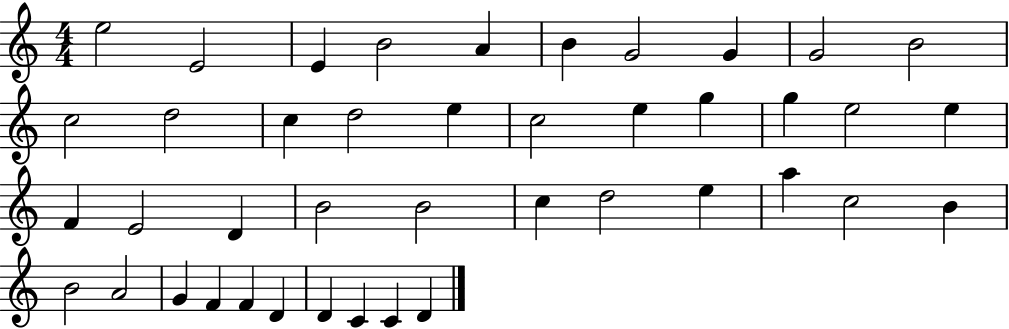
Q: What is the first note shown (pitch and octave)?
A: E5